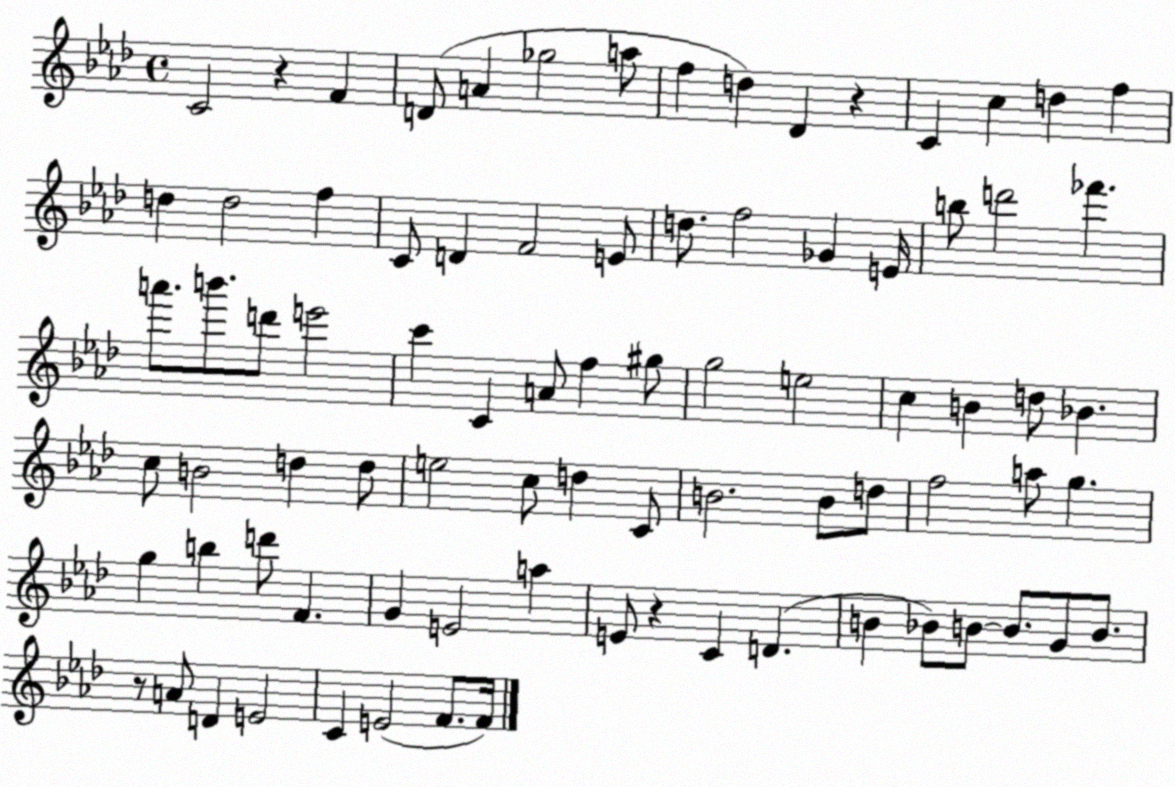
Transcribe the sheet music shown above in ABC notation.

X:1
T:
M:C
L:1/8
K:Ab
C4 z2 F2 | (=D =A2 _g4 =a | f2 =d2) _D2 z2 | C2 c2 =d2 f2 |
=d2 =d4 f2 | C =D2 F4 =E | =d3/2 f4 _G2 =E/2 | =b =d'4 _f'3 |
=a'3/2 =b'3/2 =d' =e'4 | c'2 C2 =A f2 ^g | g4 =e4 | c2 =B2 =d _B3 |
c =B4 =d2 =d | =e4 c =d2 C | =B6 =B =d | f4 =a g3 |
g2 =b2 =d' F3 | G2 =E4 =a2 | =E z2 C2 (=D3 | =B2 _B) =B- =B3/2 G =B3/2 |
z =A =D2 =E4 | C2 (=E4 F3/2 F/2) |]